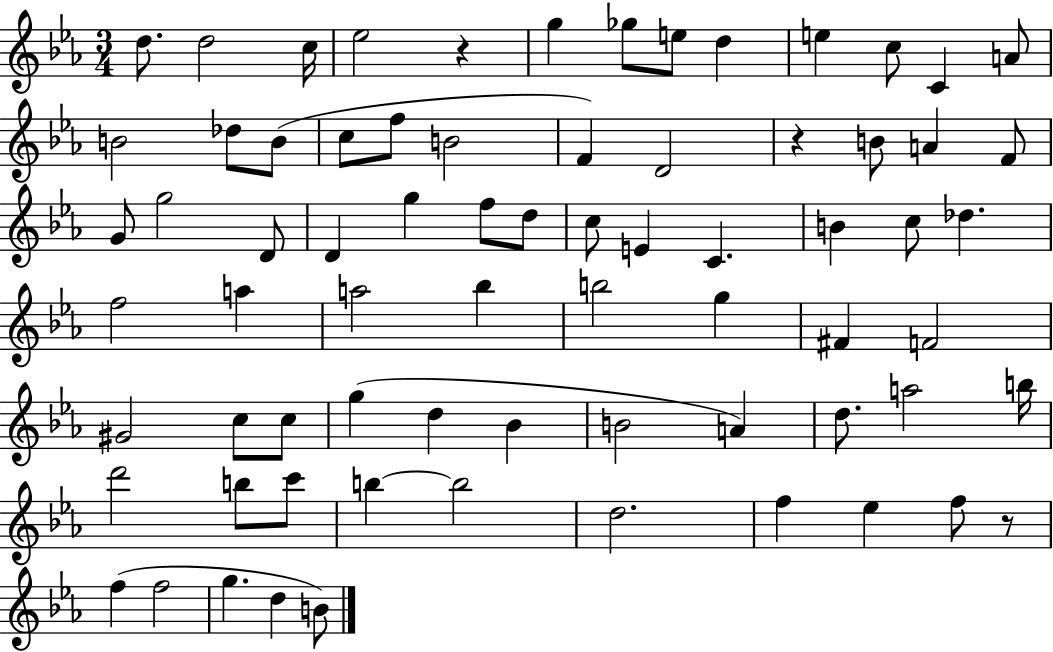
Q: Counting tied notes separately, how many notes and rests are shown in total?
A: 72